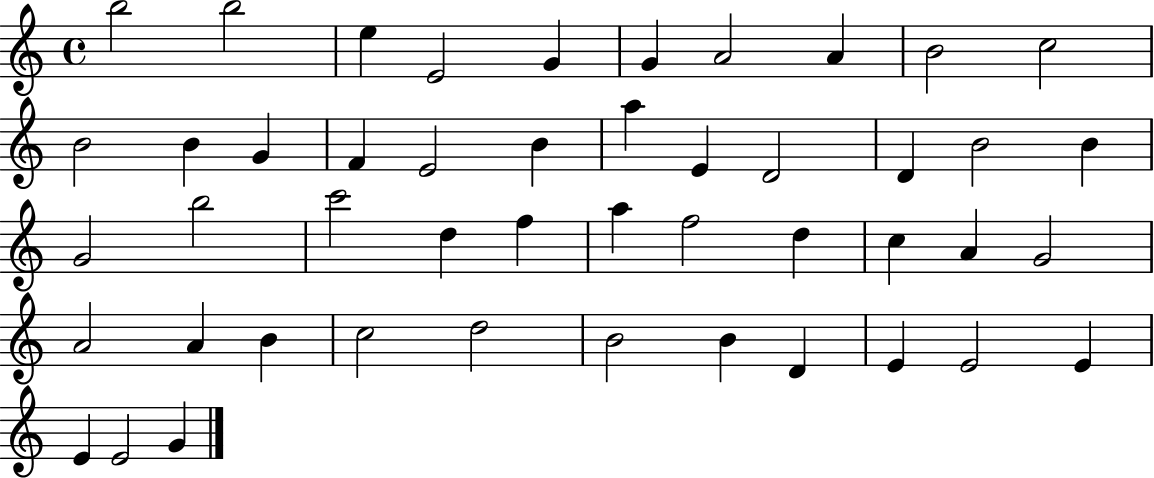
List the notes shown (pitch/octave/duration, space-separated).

B5/h B5/h E5/q E4/h G4/q G4/q A4/h A4/q B4/h C5/h B4/h B4/q G4/q F4/q E4/h B4/q A5/q E4/q D4/h D4/q B4/h B4/q G4/h B5/h C6/h D5/q F5/q A5/q F5/h D5/q C5/q A4/q G4/h A4/h A4/q B4/q C5/h D5/h B4/h B4/q D4/q E4/q E4/h E4/q E4/q E4/h G4/q